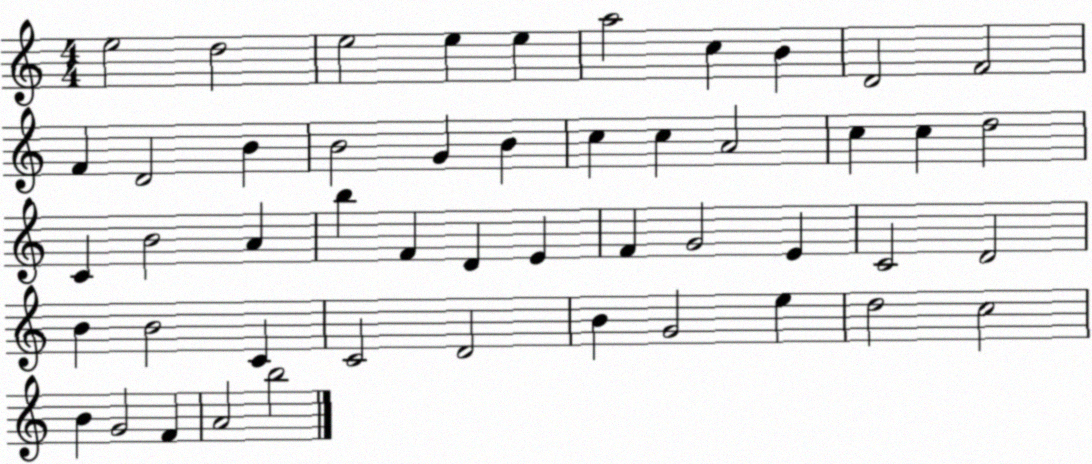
X:1
T:
M:4/4
L:1/8
K:C
e4 d4 | e4 e2 e2 | a4 c2 B2 | D4 F4 |
F2 D4 B2 | B4 G2 B2 | c2 c2 A4 | c2 c2 d4 |
C2 B4 A2 | b2 F2 D2 E2 | F2 G4 E2 | C4 D4 |
B2 B4 C2 | C4 D4 | B2 G4 e2 | d4 c4 |
B2 G4 F2 | A4 b4 |]